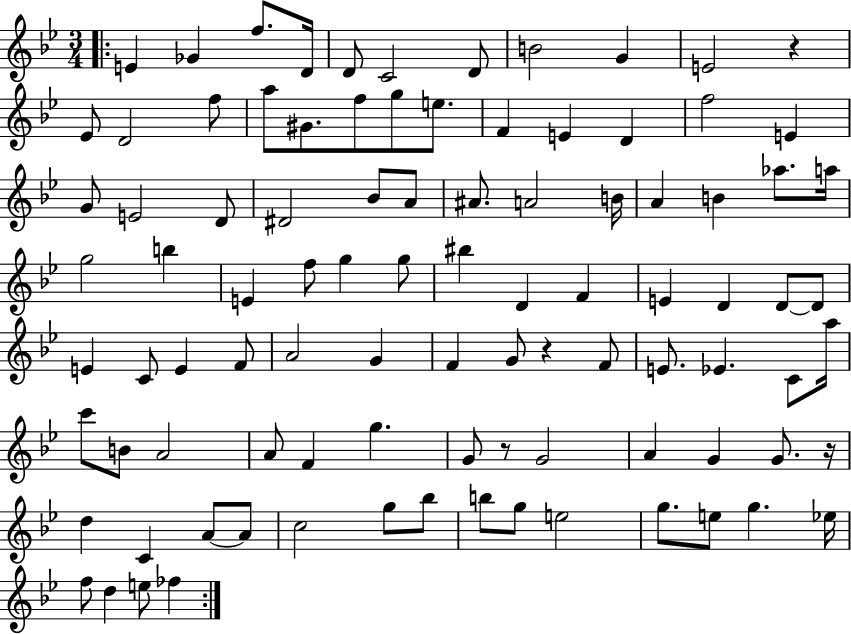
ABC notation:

X:1
T:
M:3/4
L:1/8
K:Bb
|: =E2 _G2 f3/2 D/2 | D C4 D | =B4 G2 | =E4 z2 |
E D4 f | a ^G3/2 f =g =e3/2 | F2 =E2 D2 | f4 =E2 |
G =E4 D | ^D4 B A | ^A3/2 =A4 =B/2 | A2 =B2 _a3/2 =a/2 |
g4 =b2 | =E2 f g2 g | ^b2 D2 F2 | =E2 D2 D- D |
=E2 C =E2 F | A4 G2 | F2 G z2 F | =E3/2 _E3 C a/2 |
c' =B A4 | A F2 g3 | G z G4 | A2 G2 G3/2 z/2 |
d2 C2 A- A | c4 g b | =b g =e4 | g3/2 =e g3 _e/2 |
f d2 =e _f2 :|